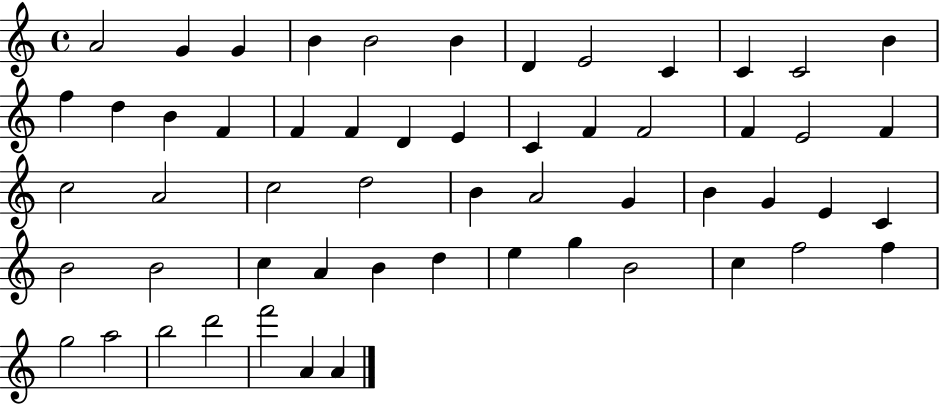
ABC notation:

X:1
T:
M:C
L:1/8
K:C
A4 G2 G2 | B2 B4 B2 | D2 E4 C2 | C2 C4 B2 |
f2 d2 B2 F2 | F2 F2 D2 E2 | C2 F2 F4 | F2 E4 F2 |
c4 A4 | c4 d4 | B2 A4 G2 | B2 G2 E2 C2 |
B4 B4 | c2 A2 B2 d2 | e2 g2 B4 | c2 f4 f2 |
g4 a4 | b4 d'4 | f'4 A2 A2 |]